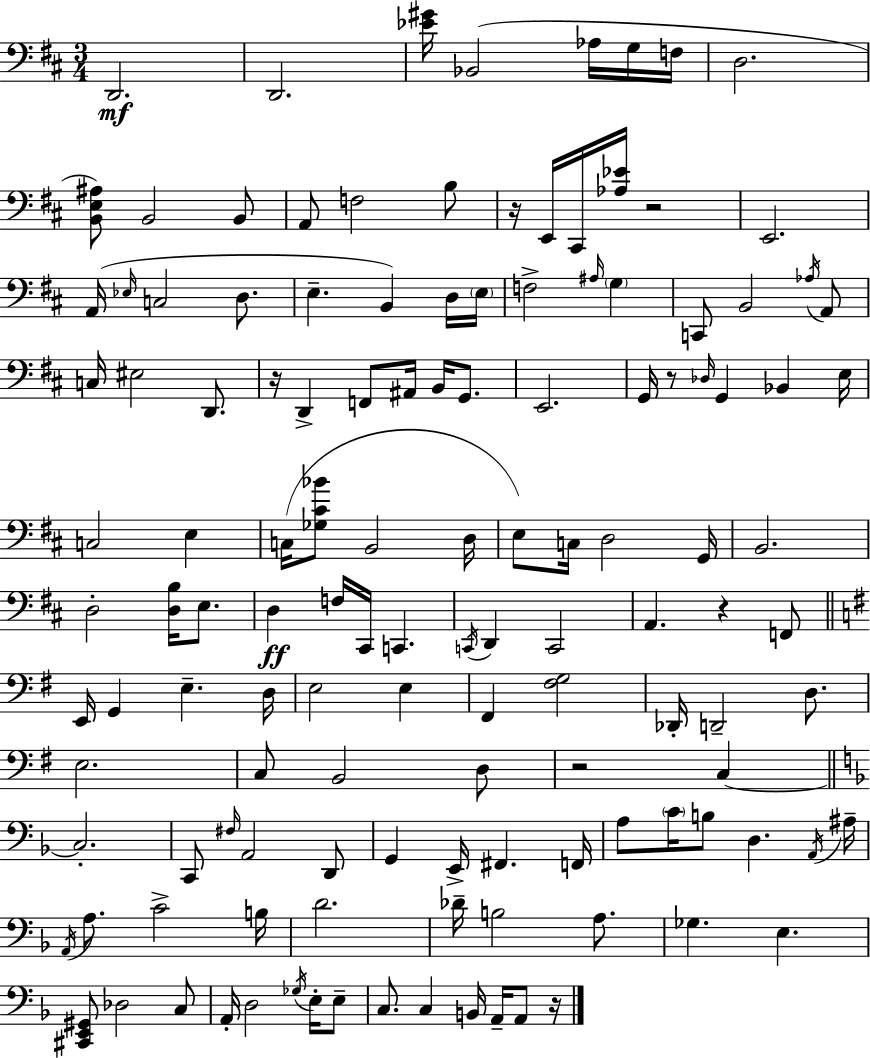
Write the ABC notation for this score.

X:1
T:
M:3/4
L:1/8
K:D clef=bass
!mf!D,,6 | D,,6 | [_E^G]/2 (_B,,4 _A,/2 =G,/2 =F,/2 | D,6 |
[B,,E,^A,]) B,,4 B,, | A,, =F,4 B, | z/2 E,,/2 C,,/2 [_A,_E]/2 z4 | E,,6 |
(A,,/2 {_E,/2} =C,4 D,3/2 | !tenuto!E,3 B,,2) D,/2 E,/2 | !accent!=F,4 {^A,/2} G,2 | =C,, B,,4 {/_A,/2} =A,, |
=C,/2 ^E,4 D,,3/2 | z/2 !accent!D,,2 =F,, ^A,,/2 B,,/2 G,,3/2 | E,,6 | G,,/2 z {_D,/2} G,,2 _B,,2 E,/2 |
=C,4 E,2 | (=C,/2 [_G,^C_B] =B,,4 D,/2 | E,) =C,/2 D,4 G,,/2 | B,,6 |
.D,4 [D,B,]/2 E,3/2 | !ff!D,2 =F,/2 C,,/2 =C,,3 | {/=C,,/2} D,,2 =C,,4 | A,,3 z2 =F,, ||
K:G clef=bass
E,,/2 G,,2 !tenuto!E,3 D,/2 | E,4 E,2 | F,,2 [F,G,]4 | ._D,,/2 !tenuto!=D,,4 =D,3/2 |
E,6 | C, B,,4 D, | z4 C,2- ||
K:F clef=bass
.C,6 | C,, {^F,/2} A,,4 D,, | G,,2 !accent!E,,/2 ^F,,3 =F,,/2 | A, C/2 =B, D,3 {/A,,/2} !tenuto!^A,/2 |
{/A,,/2} A,3/2 !accent!C4 =B,/2 | D6 | !tenuto!_D/2 =B,4 A,3/2 | _G,3 E,3 |
[^C,,E,,^G,,] _D,4 =C, | .A,,/2 D,4 {/_G,/2} .E,/2 !tenuto!E, | C,3/2 C,2 =B,,/2 !tenuto!A,,/2 A,, z/2 |]